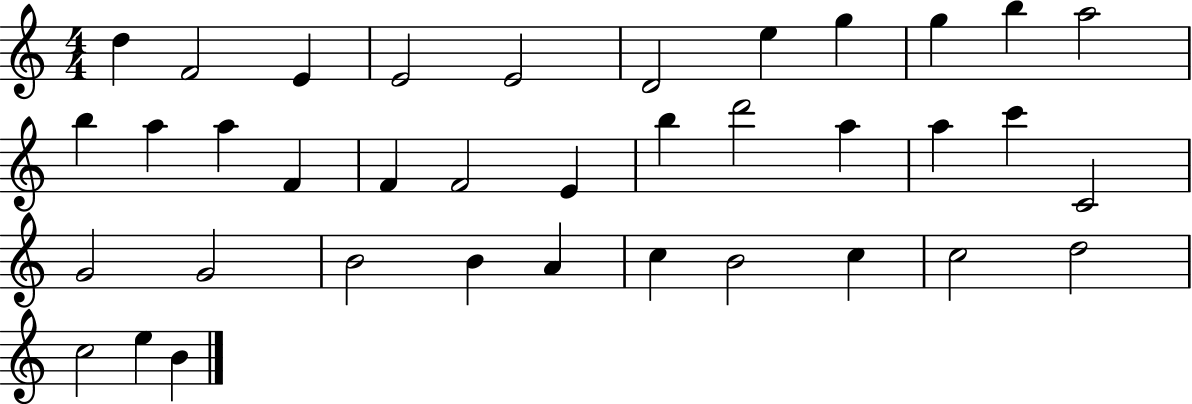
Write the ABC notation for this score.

X:1
T:
M:4/4
L:1/8
K:C
d2 F4 E2 | E4 E4 | D4 e2 g2 | g2 b2 a4 |
b2 a2 a2 F2 | F2 F4 E2 | b2 d'4 a2 | a2 c'2 C4 |
G4 G4 | B4 B2 A2 | c2 B4 c2 | c4 d4 |
c4 e2 B2 |]